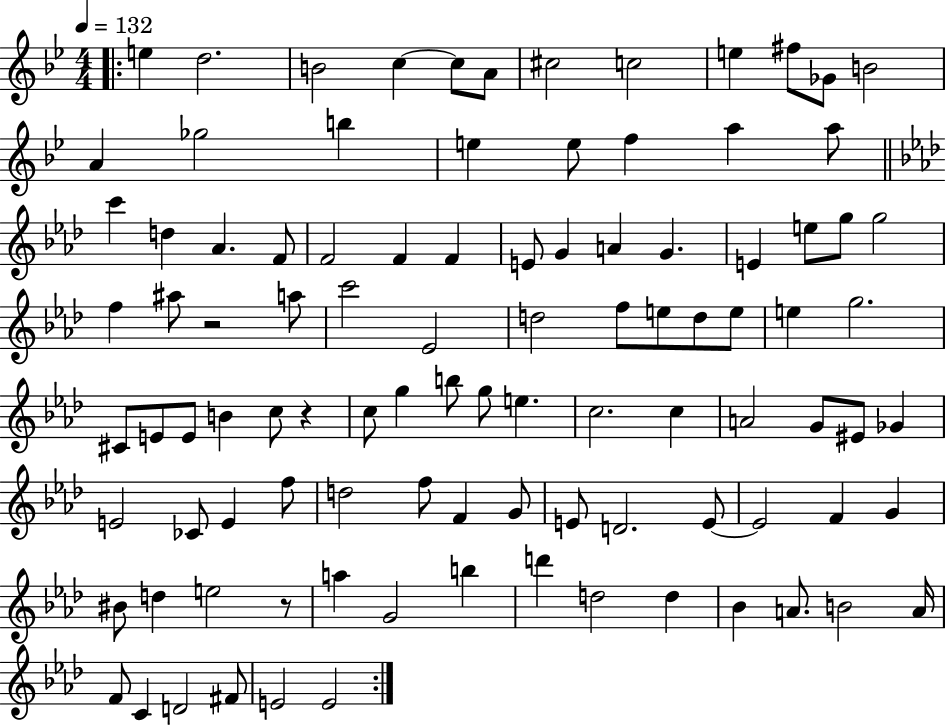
X:1
T:
M:4/4
L:1/8
Q:1/4=132
K:Bb
|: =e2 d6 | =B4 c2- c A | ^c4 =c4 | =e2 ^f _G =B4 |
A2 _g4 =b2 | =e2 =e f2 a2 a ||
K:Ab
c'2 =d2 A3 F | F4 F2 F2 | =E G2 =A2 G3 | =E2 =e g g4 |
f2 ^a z4 =a | c'4 E4 | =d4 f =e =d =e | =e2 g6 |
^C =E =E =B2 =c z2 | c g2 =b g =e3 | c6 c2 | =A4 G ^E _G2 |
=E4 _C =E2 f | =d4 f F2 G | =E =D6 =E- | =E4 F2 G2 |
^B =d2 =e4 z | =a2 G4 =b2 | =d'2 =d4 =d2 | B2 =A3/2 =B4 =A/2 |
F C2 =D4 ^F | =E4 =E4 :|